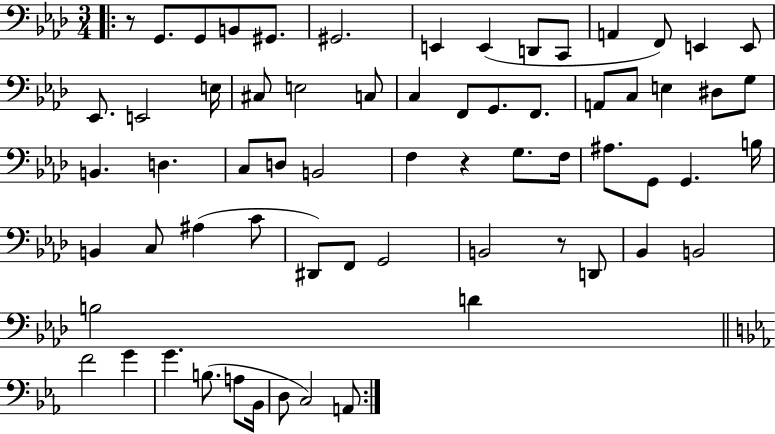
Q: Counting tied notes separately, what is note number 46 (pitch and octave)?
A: F2